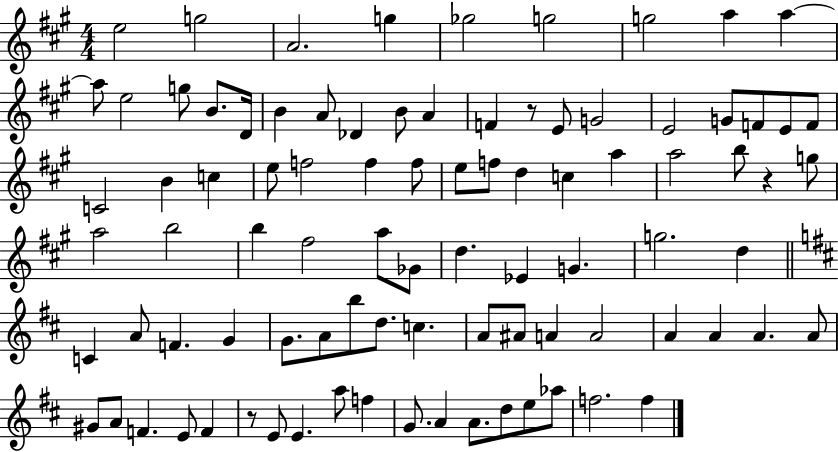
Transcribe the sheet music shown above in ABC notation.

X:1
T:
M:4/4
L:1/8
K:A
e4 =g4 | A6 =g2 | _g4 =g4 | =g4 a2 a2- |
a e4 =g B3/2 D/2 | B2 A _D2 B A2 | =F2 z E =G4 | E4 =G =F E =F |
=C4 B2 =c2 | e =f4 =f2 =f | e =f d2 =c2 a2 | a4 b z2 =g |
a4 b4 | b2 f4 a _G | d3 _E2 =G3 | =g6 d2 ||
K:D
=C2 A =F3 G2 | G3/2 A b d3/2 =c3 | A ^A =A2 =A4 | A2 A2 A3 A |
^G A =F3 E =F2 | z E E3 a =f2 | G3/2 A2 A3/2 d e _a | =f6 =f2 |]